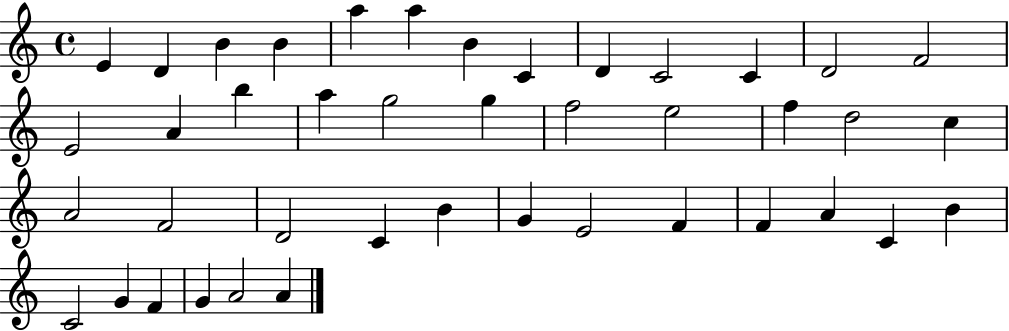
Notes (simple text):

E4/q D4/q B4/q B4/q A5/q A5/q B4/q C4/q D4/q C4/h C4/q D4/h F4/h E4/h A4/q B5/q A5/q G5/h G5/q F5/h E5/h F5/q D5/h C5/q A4/h F4/h D4/h C4/q B4/q G4/q E4/h F4/q F4/q A4/q C4/q B4/q C4/h G4/q F4/q G4/q A4/h A4/q